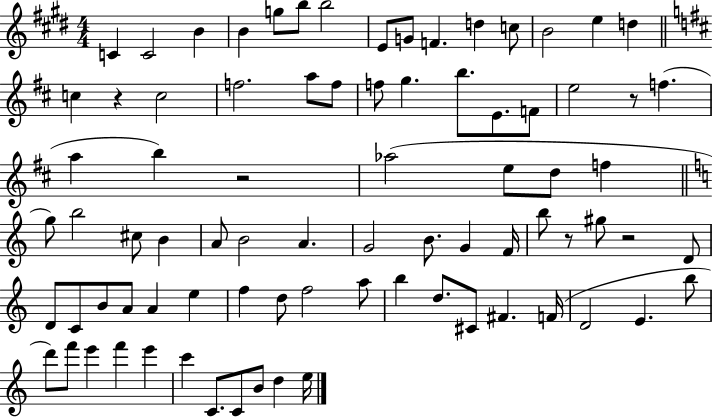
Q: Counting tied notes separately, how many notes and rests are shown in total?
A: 81